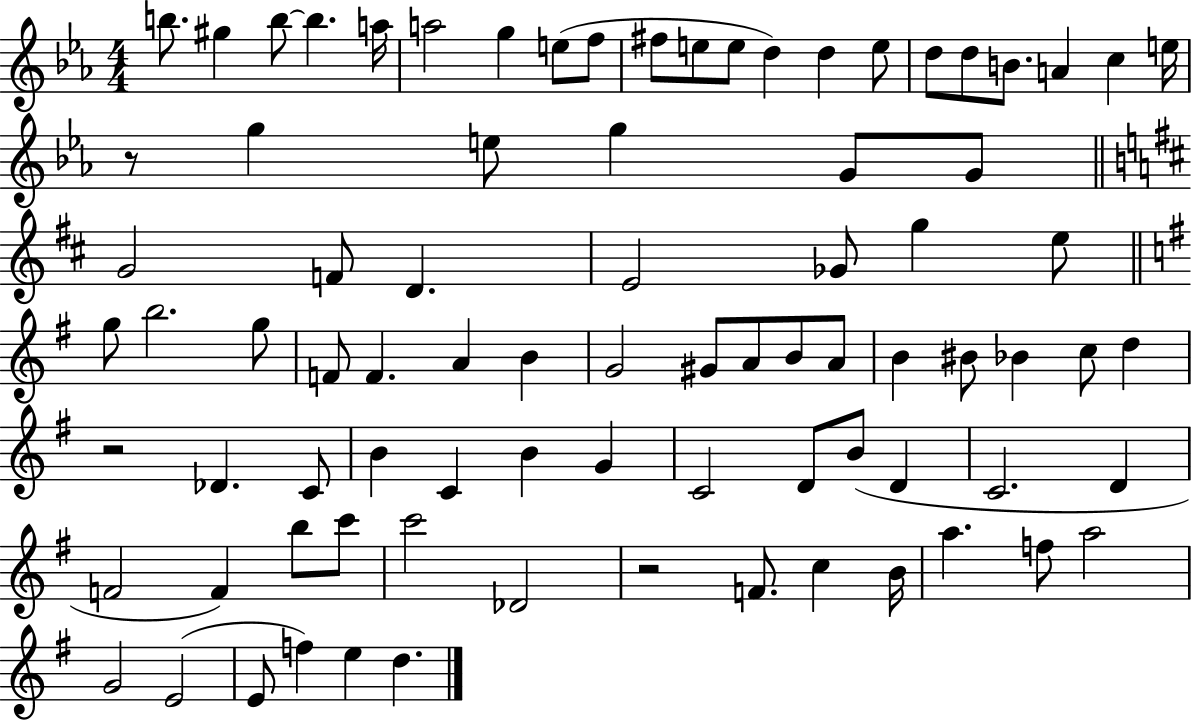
{
  \clef treble
  \numericTimeSignature
  \time 4/4
  \key ees \major
  b''8. gis''4 b''8~ b''4. a''16 | a''2 g''4 e''8( f''8 | fis''8 e''8 e''8 d''4) d''4 e''8 | d''8 d''8 b'8. a'4 c''4 e''16 | \break r8 g''4 e''8 g''4 g'8 g'8 | \bar "||" \break \key b \minor g'2 f'8 d'4. | e'2 ges'8 g''4 e''8 | \bar "||" \break \key g \major g''8 b''2. g''8 | f'8 f'4. a'4 b'4 | g'2 gis'8 a'8 b'8 a'8 | b'4 bis'8 bes'4 c''8 d''4 | \break r2 des'4. c'8 | b'4 c'4 b'4 g'4 | c'2 d'8 b'8( d'4 | c'2. d'4 | \break f'2 f'4) b''8 c'''8 | c'''2 des'2 | r2 f'8. c''4 b'16 | a''4. f''8 a''2 | \break g'2 e'2( | e'8 f''4) e''4 d''4. | \bar "|."
}